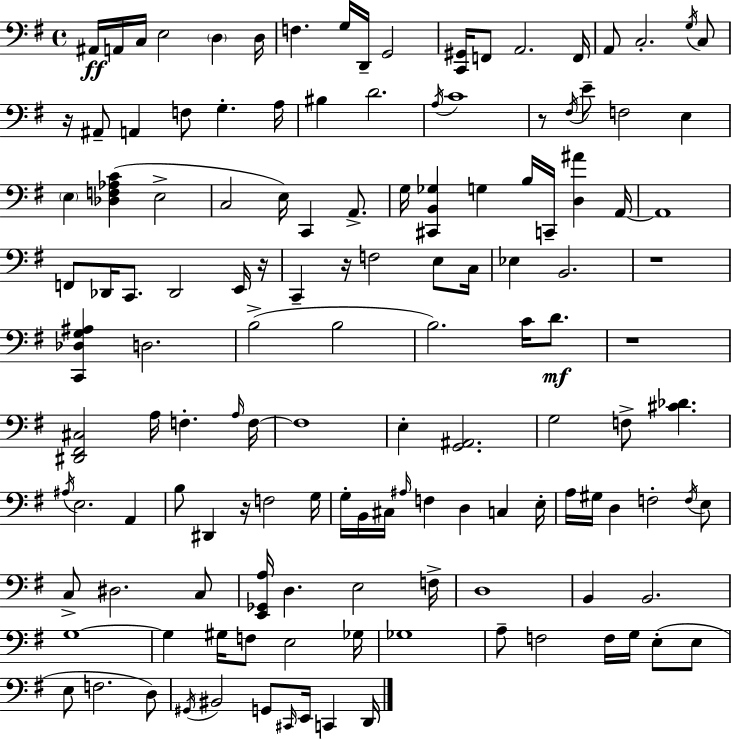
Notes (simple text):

A#2/s A2/s C3/s E3/h D3/q D3/s F3/q. G3/s D2/s G2/h [C2,G#2]/s F2/e A2/h. F2/s A2/e C3/h. {G3/s} C3/e R/s A#2/e A2/q F3/e G3/q. A3/s B#3/q D4/h. {A3/s} C4/w R/e {F#3/s} E4/e F3/h E3/q E3/q [Db3,F3,Ab3,C4]/q E3/h C3/h E3/s C2/q A2/e. G3/s [C#2,B2,Gb3]/q G3/q B3/s C2/s [D3,A#4]/q A2/s A2/w F2/e Db2/s C2/e. Db2/h E2/s R/s C2/q R/s F3/h E3/e C3/s Eb3/q B2/h. R/w [C2,Db3,G3,A#3]/q D3/h. B3/h B3/h B3/h. C4/s D4/e. R/w [D#2,F#2,C#3]/h A3/s F3/q. {A3/s} F3/s F3/w E3/q [G2,A#2]/h. G3/h F3/e [C#4,Db4]/q. {A#3/s} E3/h. A2/q B3/e D#2/q R/s F3/h G3/s G3/s B2/s C#3/s {A#3/s} F3/q D3/q C3/q E3/s A3/s G#3/s D3/q F3/h {F3/s} E3/e C3/e D#3/h. C3/e [E2,Gb2,A3]/s D3/q. E3/h F3/s D3/w B2/q B2/h. G3/w G3/q G#3/s F3/e E3/h Gb3/s Gb3/w A3/e F3/h F3/s G3/s E3/e E3/e E3/e F3/h. D3/e {G#2/s} B#2/h G2/e {C#2/s} E2/s C2/q D2/s